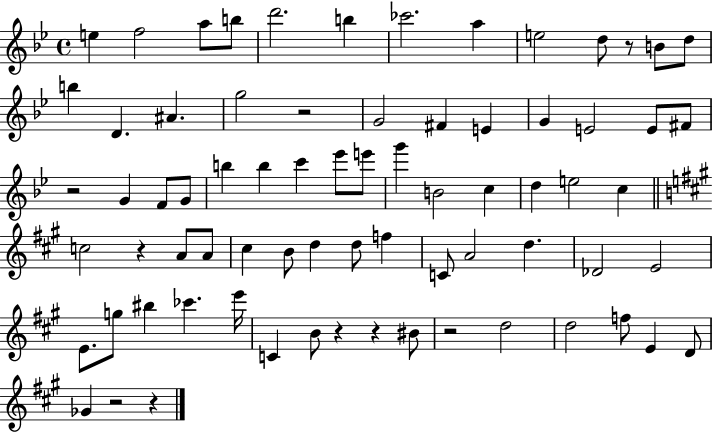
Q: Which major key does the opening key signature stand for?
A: Bb major